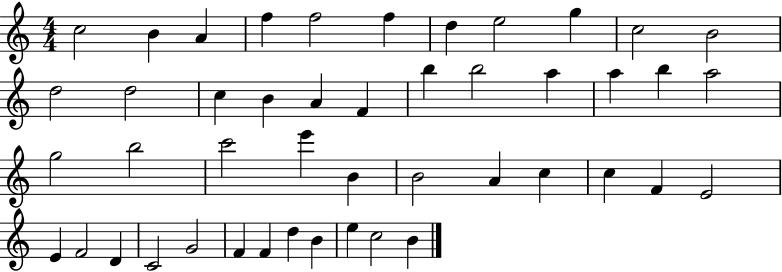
{
  \clef treble
  \numericTimeSignature
  \time 4/4
  \key c \major
  c''2 b'4 a'4 | f''4 f''2 f''4 | d''4 e''2 g''4 | c''2 b'2 | \break d''2 d''2 | c''4 b'4 a'4 f'4 | b''4 b''2 a''4 | a''4 b''4 a''2 | \break g''2 b''2 | c'''2 e'''4 b'4 | b'2 a'4 c''4 | c''4 f'4 e'2 | \break e'4 f'2 d'4 | c'2 g'2 | f'4 f'4 d''4 b'4 | e''4 c''2 b'4 | \break \bar "|."
}